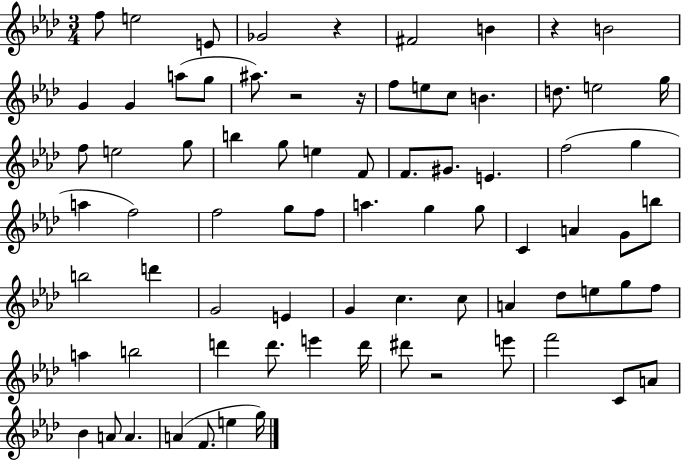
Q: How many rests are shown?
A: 5